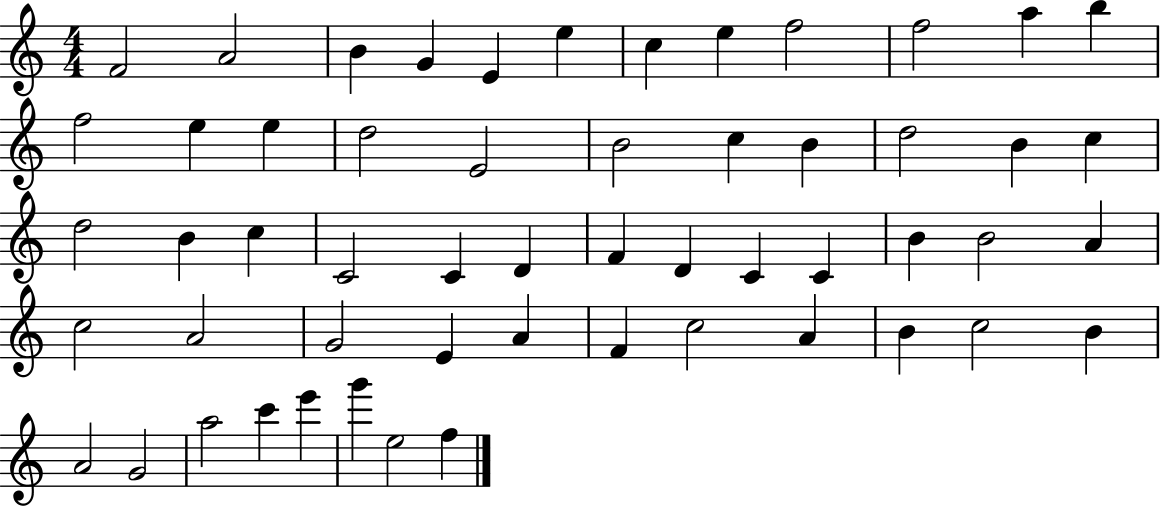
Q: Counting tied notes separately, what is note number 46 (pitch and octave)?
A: C5